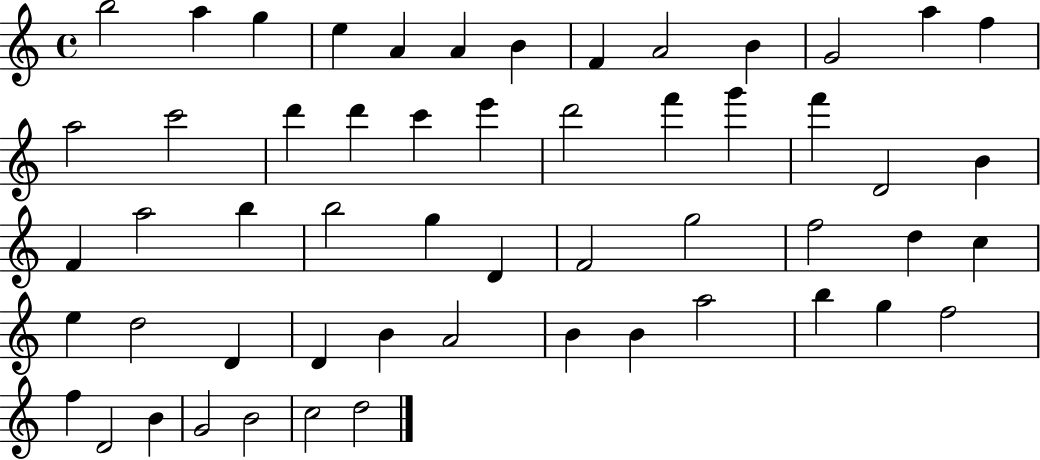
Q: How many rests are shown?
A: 0